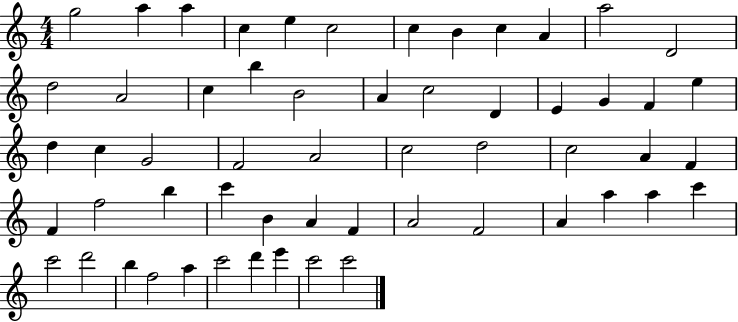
{
  \clef treble
  \numericTimeSignature
  \time 4/4
  \key c \major
  g''2 a''4 a''4 | c''4 e''4 c''2 | c''4 b'4 c''4 a'4 | a''2 d'2 | \break d''2 a'2 | c''4 b''4 b'2 | a'4 c''2 d'4 | e'4 g'4 f'4 e''4 | \break d''4 c''4 g'2 | f'2 a'2 | c''2 d''2 | c''2 a'4 f'4 | \break f'4 f''2 b''4 | c'''4 b'4 a'4 f'4 | a'2 f'2 | a'4 a''4 a''4 c'''4 | \break c'''2 d'''2 | b''4 f''2 a''4 | c'''2 d'''4 e'''4 | c'''2 c'''2 | \break \bar "|."
}